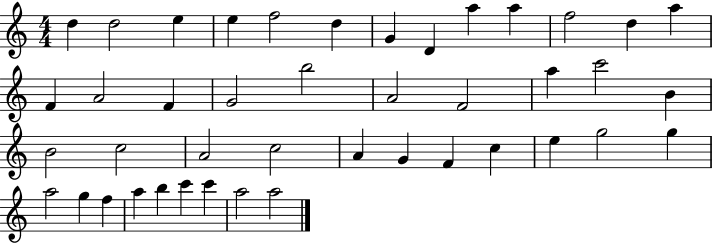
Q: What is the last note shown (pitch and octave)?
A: A5